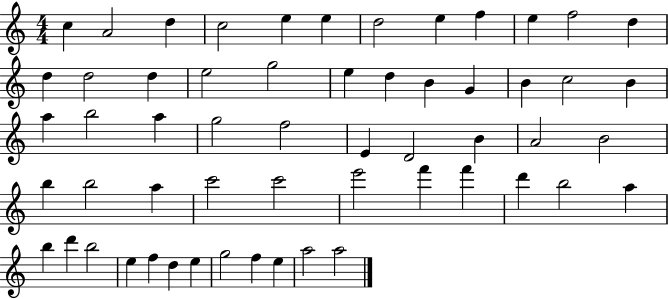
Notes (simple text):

C5/q A4/h D5/q C5/h E5/q E5/q D5/h E5/q F5/q E5/q F5/h D5/q D5/q D5/h D5/q E5/h G5/h E5/q D5/q B4/q G4/q B4/q C5/h B4/q A5/q B5/h A5/q G5/h F5/h E4/q D4/h B4/q A4/h B4/h B5/q B5/h A5/q C6/h C6/h E6/h F6/q F6/q D6/q B5/h A5/q B5/q D6/q B5/h E5/q F5/q D5/q E5/q G5/h F5/q E5/q A5/h A5/h